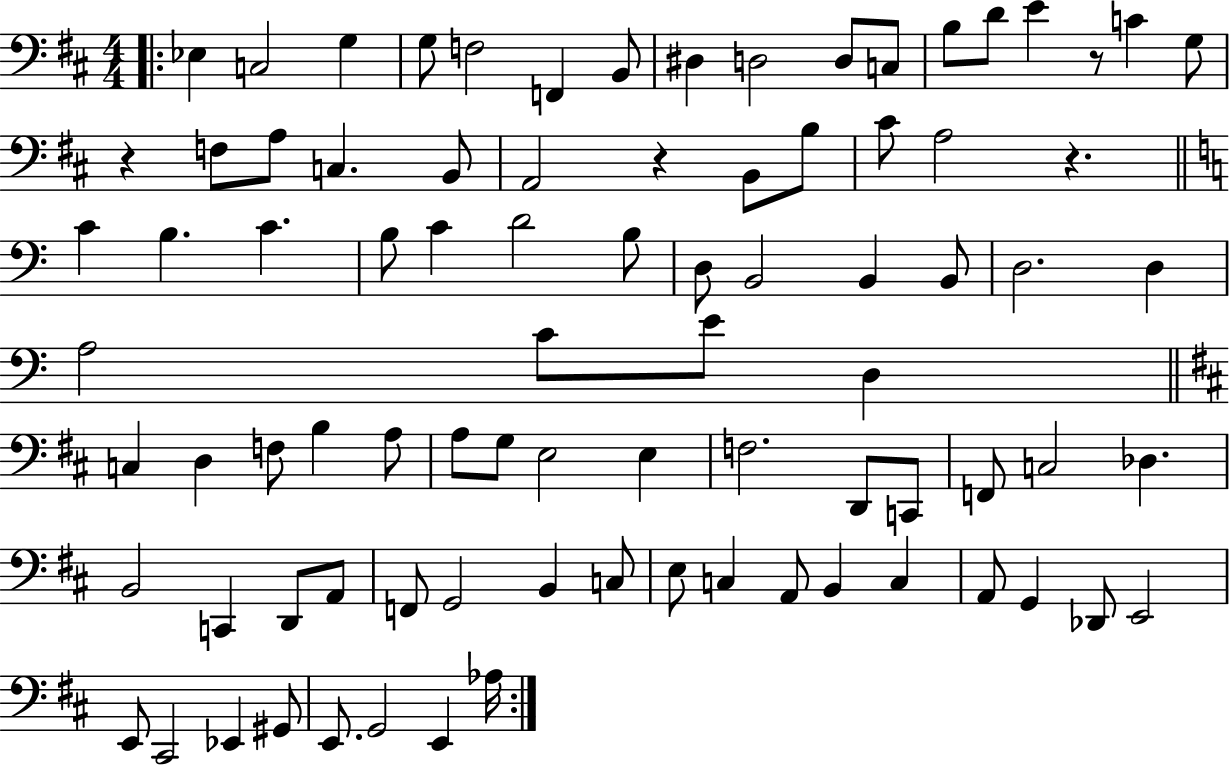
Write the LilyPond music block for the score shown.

{
  \clef bass
  \numericTimeSignature
  \time 4/4
  \key d \major
  \repeat volta 2 { \bar ".|:" ees4 c2 g4 | g8 f2 f,4 b,8 | dis4 d2 d8 c8 | b8 d'8 e'4 r8 c'4 g8 | \break r4 f8 a8 c4. b,8 | a,2 r4 b,8 b8 | cis'8 a2 r4. | \bar "||" \break \key a \minor c'4 b4. c'4. | b8 c'4 d'2 b8 | d8 b,2 b,4 b,8 | d2. d4 | \break a2 c'8 e'8 d4 | \bar "||" \break \key b \minor c4 d4 f8 b4 a8 | a8 g8 e2 e4 | f2. d,8 c,8 | f,8 c2 des4. | \break b,2 c,4 d,8 a,8 | f,8 g,2 b,4 c8 | e8 c4 a,8 b,4 c4 | a,8 g,4 des,8 e,2 | \break e,8 cis,2 ees,4 gis,8 | e,8. g,2 e,4 aes16 | }
}